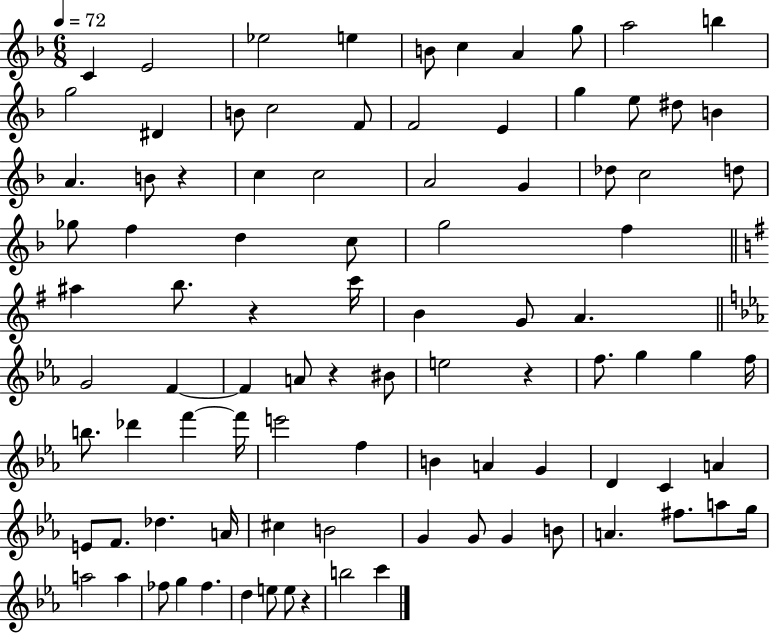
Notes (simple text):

C4/q E4/h Eb5/h E5/q B4/e C5/q A4/q G5/e A5/h B5/q G5/h D#4/q B4/e C5/h F4/e F4/h E4/q G5/q E5/e D#5/e B4/q A4/q. B4/e R/q C5/q C5/h A4/h G4/q Db5/e C5/h D5/e Gb5/e F5/q D5/q C5/e G5/h F5/q A#5/q B5/e. R/q C6/s B4/q G4/e A4/q. G4/h F4/q F4/q A4/e R/q B#4/e E5/h R/q F5/e. G5/q G5/q F5/s B5/e. Db6/q F6/q F6/s E6/h F5/q B4/q A4/q G4/q D4/q C4/q A4/q E4/e F4/e. Db5/q. A4/s C#5/q B4/h G4/q G4/e G4/q B4/e A4/q. F#5/e. A5/e G5/s A5/h A5/q Fb5/e G5/q Fb5/q. D5/q E5/e E5/e R/q B5/h C6/q